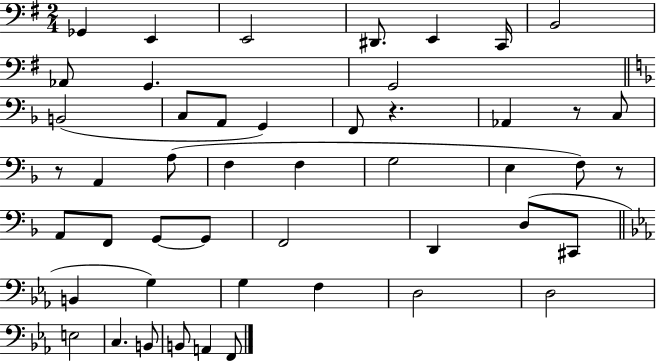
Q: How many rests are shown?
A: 4